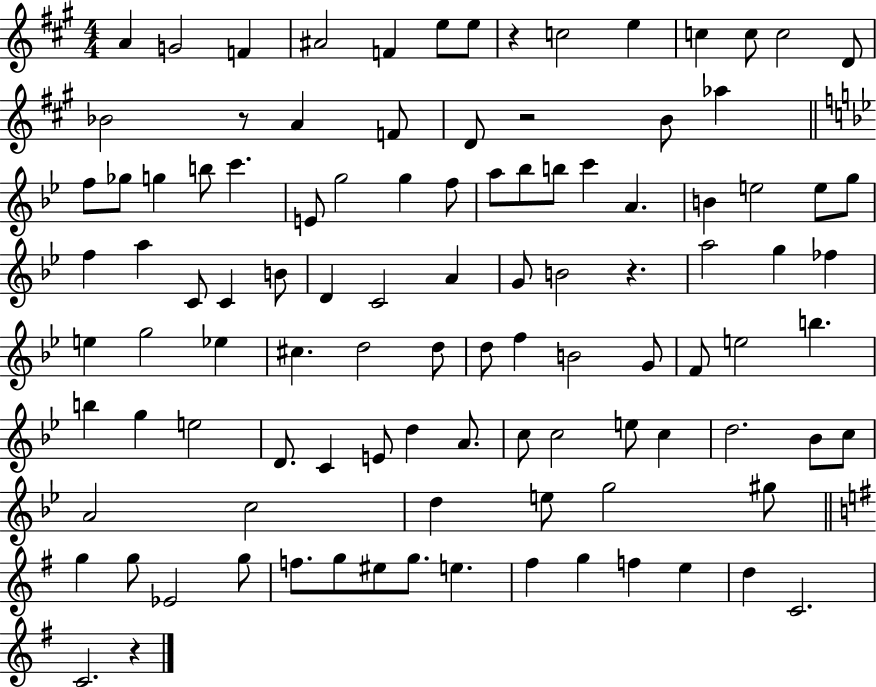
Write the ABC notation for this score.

X:1
T:
M:4/4
L:1/8
K:A
A2 =G4 =F2 | ^A4 =F2 e e | z2 =c4 e2 | =c2 =c =c4 D |
_B4 z A2 =F | D z4 B _a2 ||
K:Bb
f _g =g2 =b c'3 | =E g4 g2 f | a b =b c'2 A3 | =B2 =e4 =e g |
f2 a2 C C2 =B | D2 C4 A2 | G =B4 z3 | a4 g2 _f2 |
=e2 g4 _e2 | ^c3 d4 d | d f2 =B4 G | F =e4 =b3 |
=b2 g2 =e4 | D3/2 C2 =E d2 A3/2 | c c4 =e c2 | d6 B c |
A4 c4 | d2 =e g4 ^g ||
K:Em
g2 g _E4 g | =f3/2 g ^e g3/2 =e3 | f2 g2 =f2 e2 | d2 C6 |
C6 z2 |]